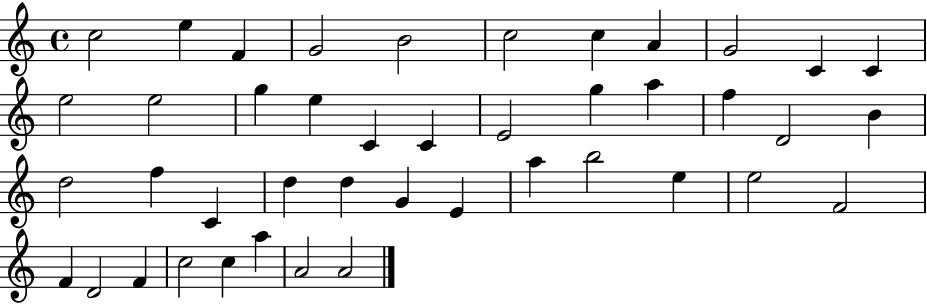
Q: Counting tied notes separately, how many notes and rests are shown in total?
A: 43